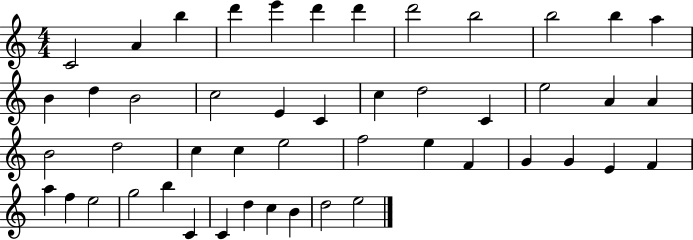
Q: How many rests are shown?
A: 0